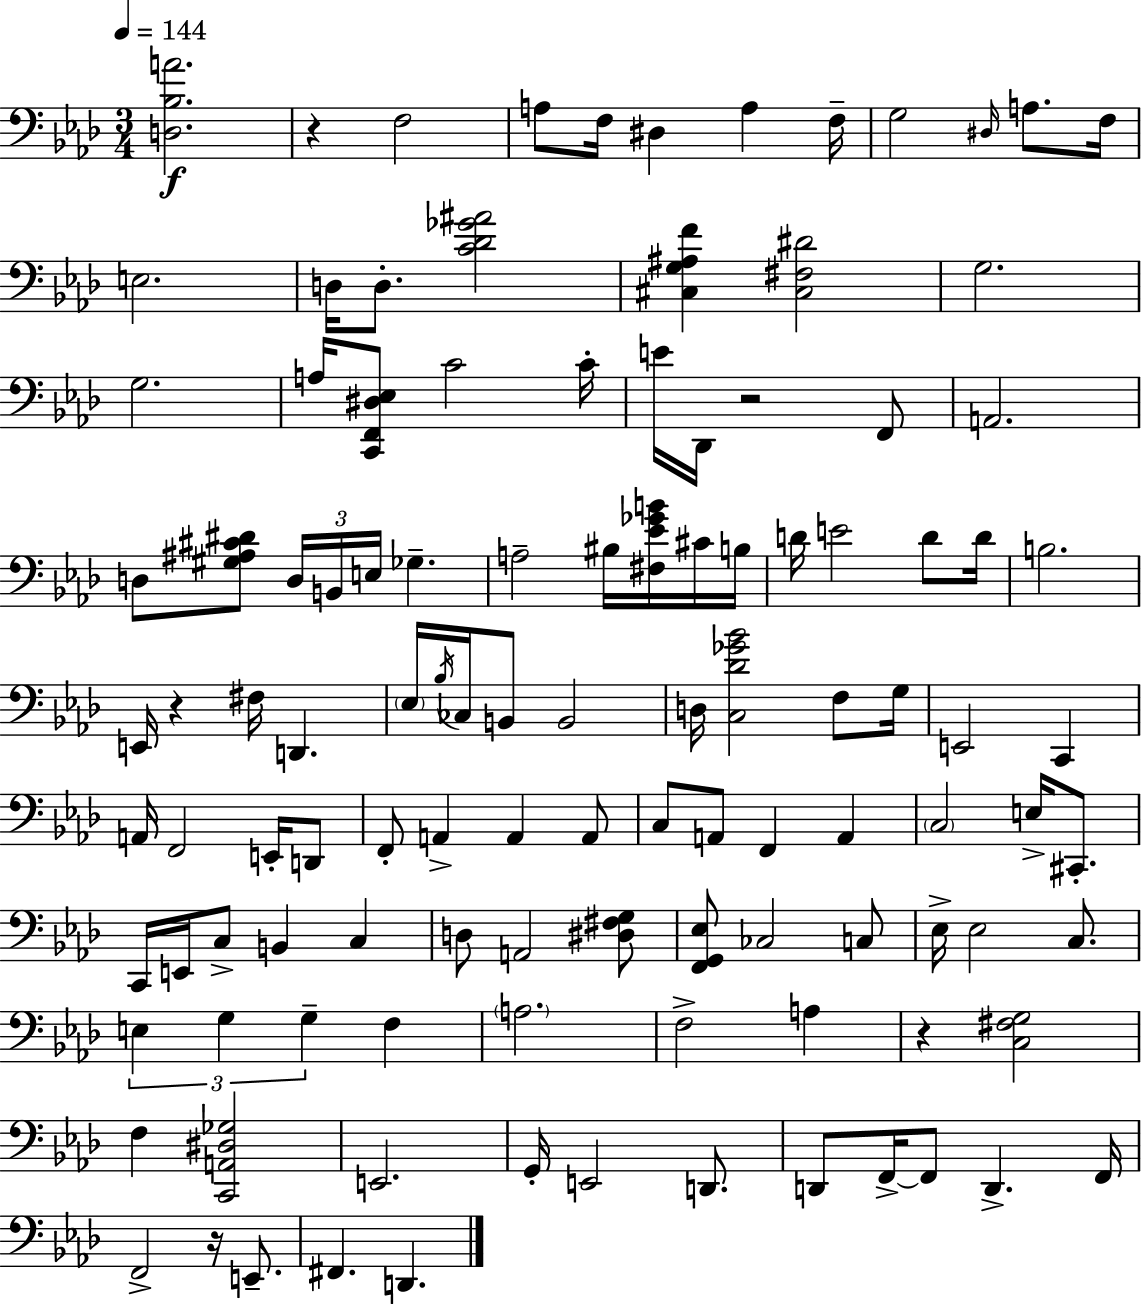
{
  \clef bass
  \numericTimeSignature
  \time 3/4
  \key aes \major
  \tempo 4 = 144
  <d bes a'>2.\f | r4 f2 | a8 f16 dis4 a4 f16-- | g2 \grace { dis16 } a8. f16 | \break e2. | d16 d8.-. <c' des' ges' ais'>2 | <cis g ais f'>4 <cis fis dis'>2 | g2. | \break g2. | a16 <c, f, dis ees>8 c'2 c'16-. | e'16 des,16 r2 f,8 | a,2. | \break d8 <gis ais cis' dis'>8 \tuplet 3/2 { d16 b,16 e16 } ges4.-- | a2-- bis16 <fis ees' ges' b'>16 cis'16 b16 | d'16 e'2 d'8 d'16 | b2. | \break e,16 r4 fis16 d,4. | \parenthesize ees16 \acciaccatura { bes16 } ces16 b,8 b,2 | d16 <c des' ges' bes'>2 f8 g16 | e,2 c,4 | \break a,16 f,2 e,16-. d,8 | f,8-. a,4-> a,4 a,8 | c8 a,8 f,4 a,4 | \parenthesize c2 e16-> cis,8.-. | \break c,16 e,16 c8-> b,4 c4 | d8 a,2 <dis fis g>8 | <f, g, ees>8 ces2 c8 | ees16-> ees2 c8. | \break \tuplet 3/2 { e4 g4 g4-- } f4 | \parenthesize a2. | f2-> a4 | r4 <c fis g>2 | \break f4 <c, a, dis ges>2 | e,2. | g,16-. e,2 d,8. | d,8 f,16->~ f,8 d,4.-> f,16 | \break f,2-> r16 e,8.-- | fis,4. d,4. | \bar "|."
}